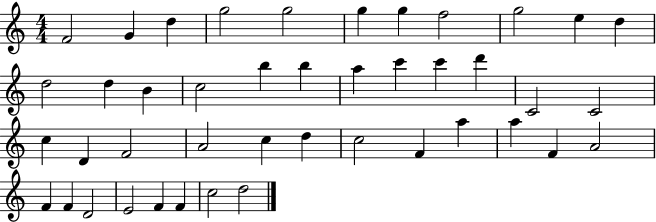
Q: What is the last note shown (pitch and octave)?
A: D5